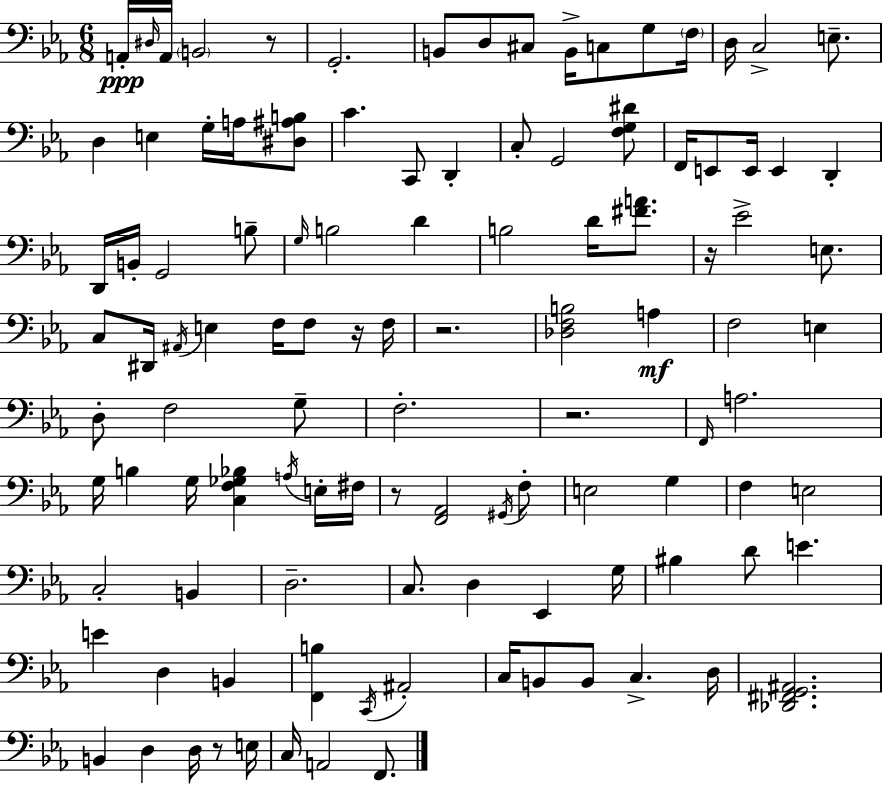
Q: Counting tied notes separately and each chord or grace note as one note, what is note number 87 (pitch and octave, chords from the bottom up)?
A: B2